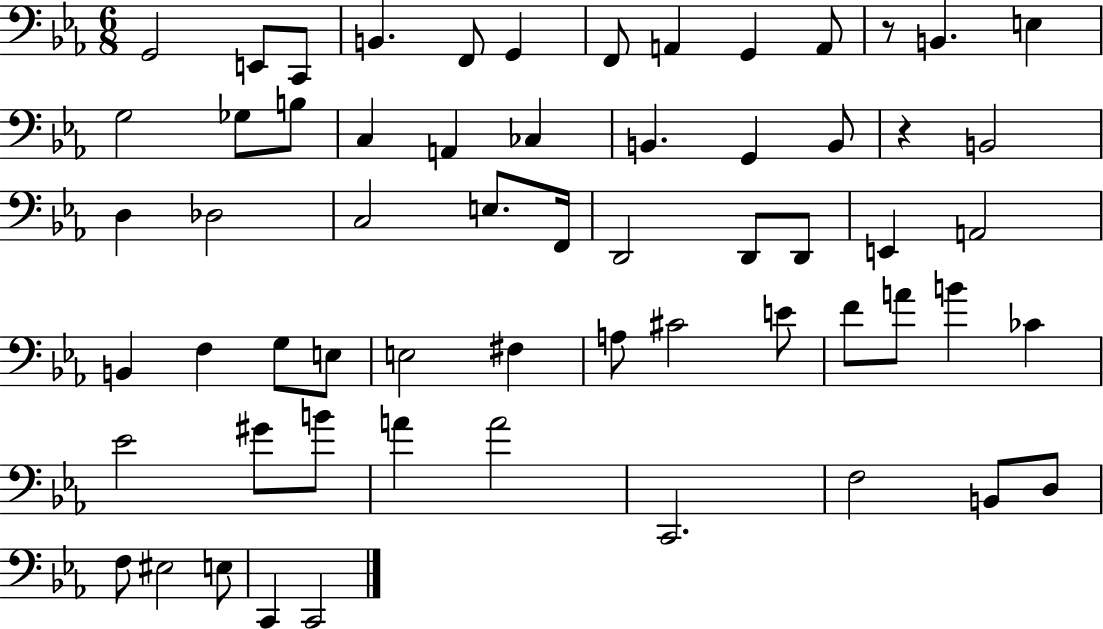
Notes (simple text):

G2/h E2/e C2/e B2/q. F2/e G2/q F2/e A2/q G2/q A2/e R/e B2/q. E3/q G3/h Gb3/e B3/e C3/q A2/q Cb3/q B2/q. G2/q B2/e R/q B2/h D3/q Db3/h C3/h E3/e. F2/s D2/h D2/e D2/e E2/q A2/h B2/q F3/q G3/e E3/e E3/h F#3/q A3/e C#4/h E4/e F4/e A4/e B4/q Cb4/q Eb4/h G#4/e B4/e A4/q A4/h C2/h. F3/h B2/e D3/e F3/e E#3/h E3/e C2/q C2/h